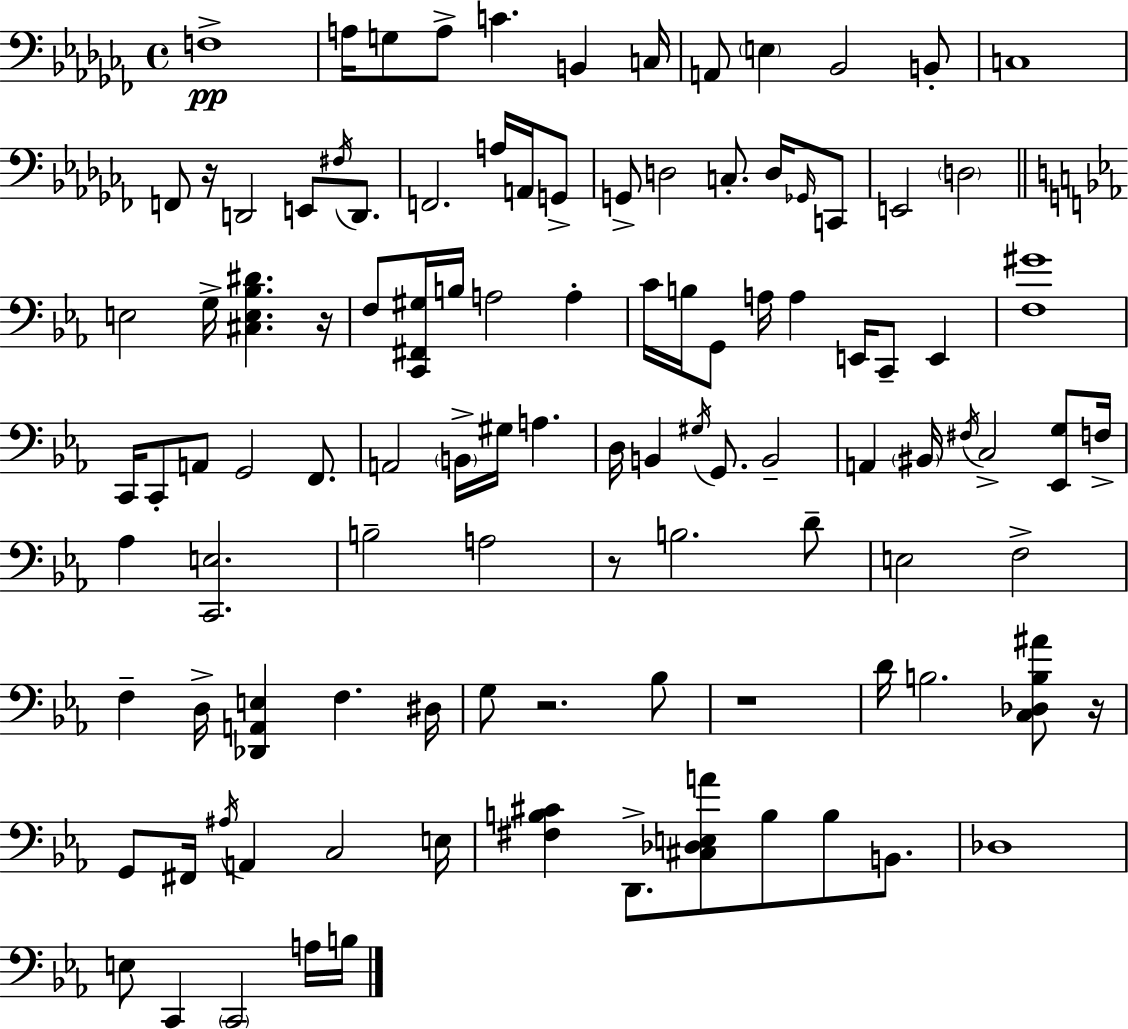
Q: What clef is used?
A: bass